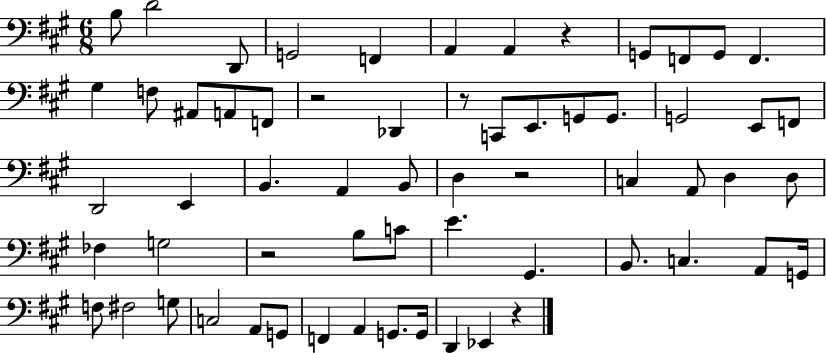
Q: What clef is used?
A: bass